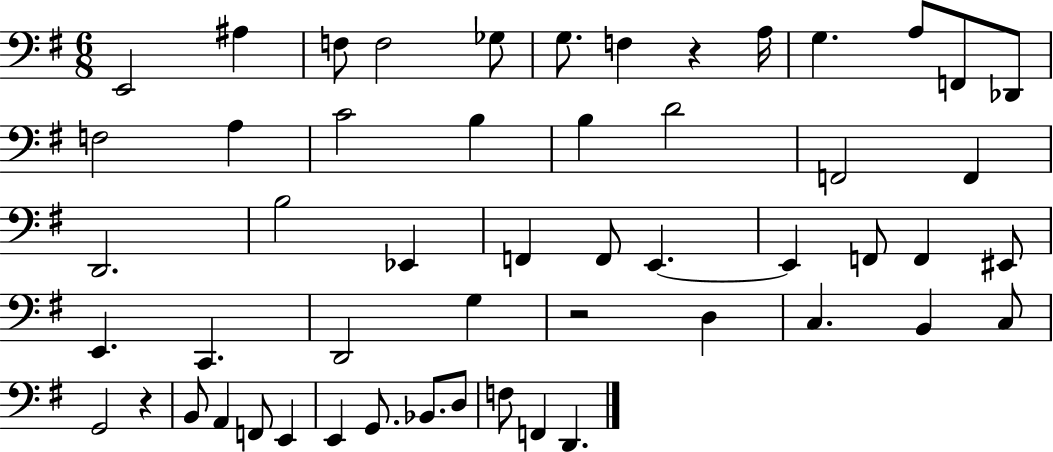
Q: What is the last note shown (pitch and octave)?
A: D2